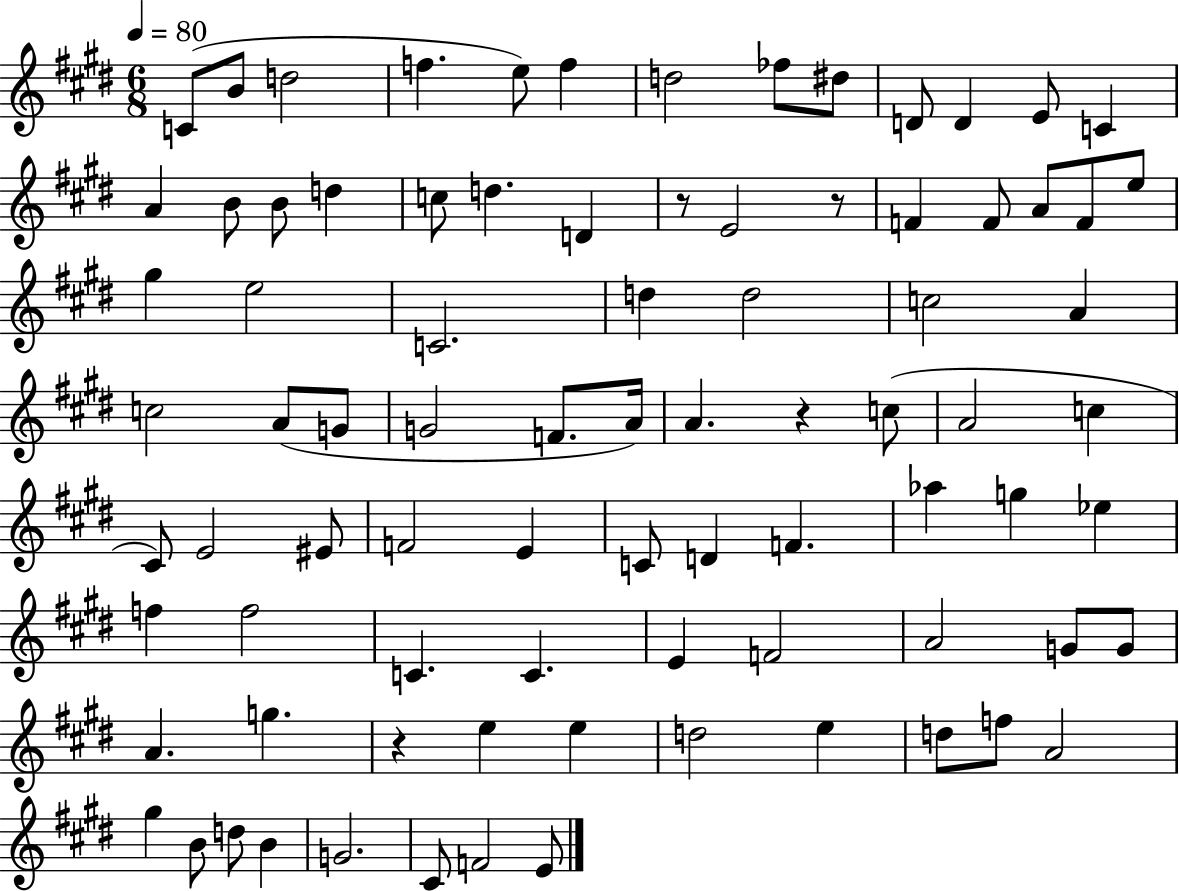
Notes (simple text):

C4/e B4/e D5/h F5/q. E5/e F5/q D5/h Fb5/e D#5/e D4/e D4/q E4/e C4/q A4/q B4/e B4/e D5/q C5/e D5/q. D4/q R/e E4/h R/e F4/q F4/e A4/e F4/e E5/e G#5/q E5/h C4/h. D5/q D5/h C5/h A4/q C5/h A4/e G4/e G4/h F4/e. A4/s A4/q. R/q C5/e A4/h C5/q C#4/e E4/h E#4/e F4/h E4/q C4/e D4/q F4/q. Ab5/q G5/q Eb5/q F5/q F5/h C4/q. C4/q. E4/q F4/h A4/h G4/e G4/e A4/q. G5/q. R/q E5/q E5/q D5/h E5/q D5/e F5/e A4/h G#5/q B4/e D5/e B4/q G4/h. C#4/e F4/h E4/e